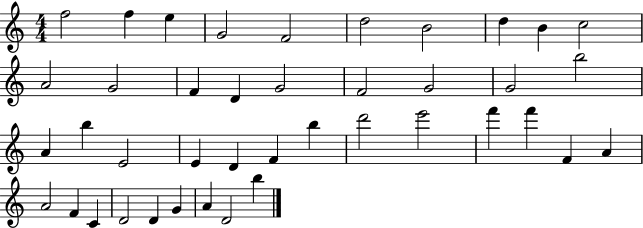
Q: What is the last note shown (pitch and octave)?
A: B5